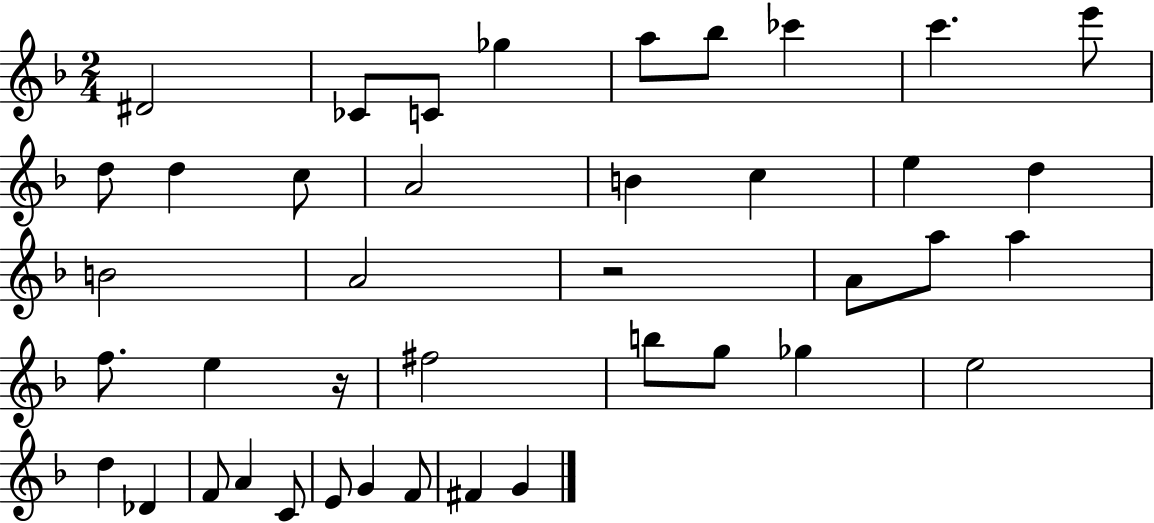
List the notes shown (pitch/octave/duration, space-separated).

D#4/h Cb4/e C4/e Gb5/q A5/e Bb5/e Cb6/q C6/q. E6/e D5/e D5/q C5/e A4/h B4/q C5/q E5/q D5/q B4/h A4/h R/h A4/e A5/e A5/q F5/e. E5/q R/s F#5/h B5/e G5/e Gb5/q E5/h D5/q Db4/q F4/e A4/q C4/e E4/e G4/q F4/e F#4/q G4/q